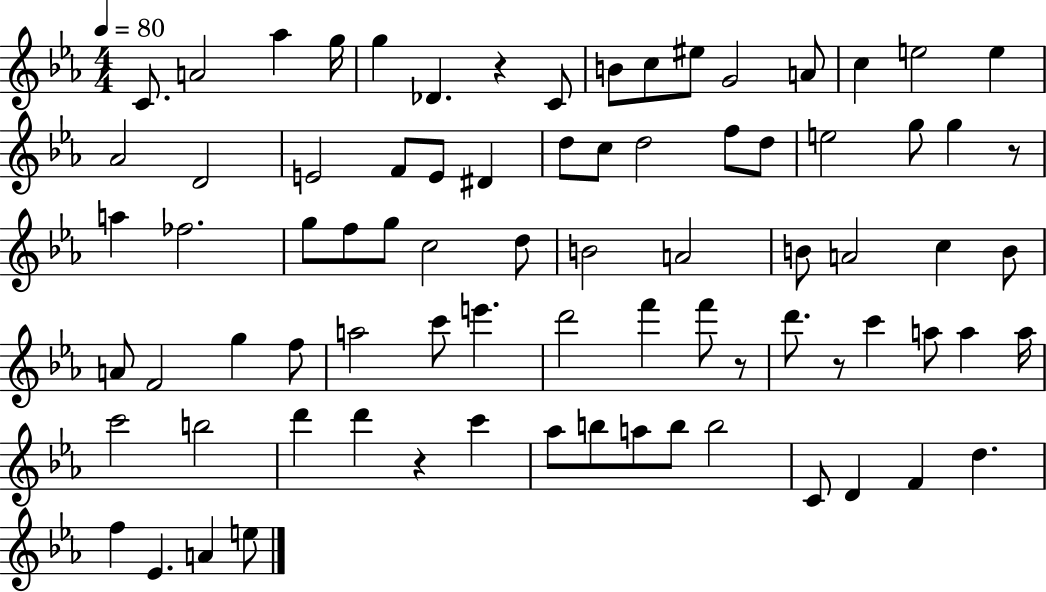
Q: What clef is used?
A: treble